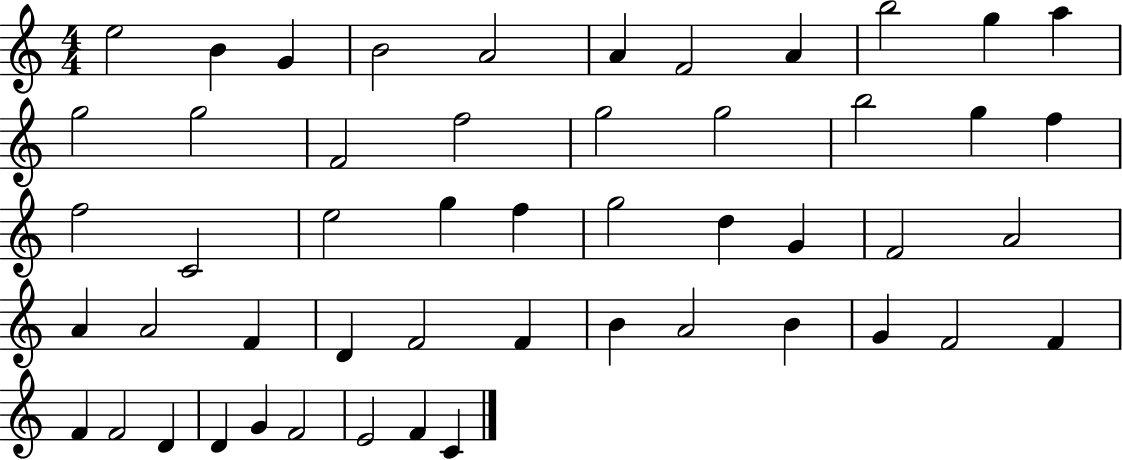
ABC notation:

X:1
T:
M:4/4
L:1/8
K:C
e4 B2 G2 | B4 A4 | A2 F4 A2 | b4 g2 a2 |
g4 g4 | F4 f4 | g4 g4 | b4 g2 f2 |
f4 C4 | e4 g2 f2 | g4 d2 G2 | F4 A4 |
A2 A4 F2 | D2 F4 F2 | B2 A4 B2 | G2 F4 F2 |
F2 F4 D2 | D2 G2 F4 | E4 F2 C2 |]